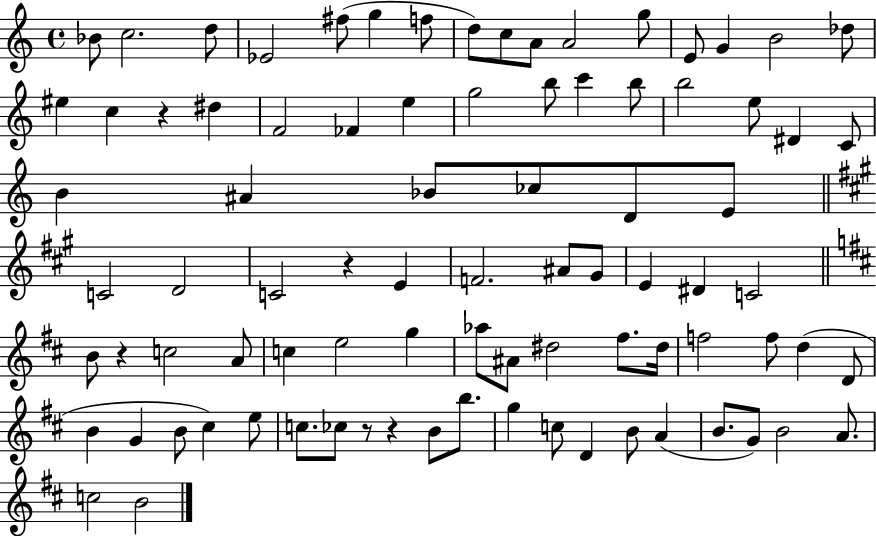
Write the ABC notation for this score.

X:1
T:
M:C
L:1/8
K:C
_B c6 d | _E4 (^f g2 =f | d) c A A4 g | E G2 B4 _d |
^e2 c2 z2 ^d2 | F4 _F2 e2 | g4 b c'2 b | b4 e ^D2 C |
B2 ^A2 _B _c D E ||
K:A
=C4 D4 | =C4 z2 E2 | =F6 ^A G | E2 ^D2 =C4 ||
K:Bm
B z2 =c4 A | =c2 e4 g2 | _a ^A ^d4 f3/2 ^d/2 | =f4 =f (d2 D |
B2 G2 B c2) e | =c3/2 _c z z2 B b3/2 | g2 =c D2 B (A2 | B3/2 G) B4 A3/2 |
=c4 B4 |]